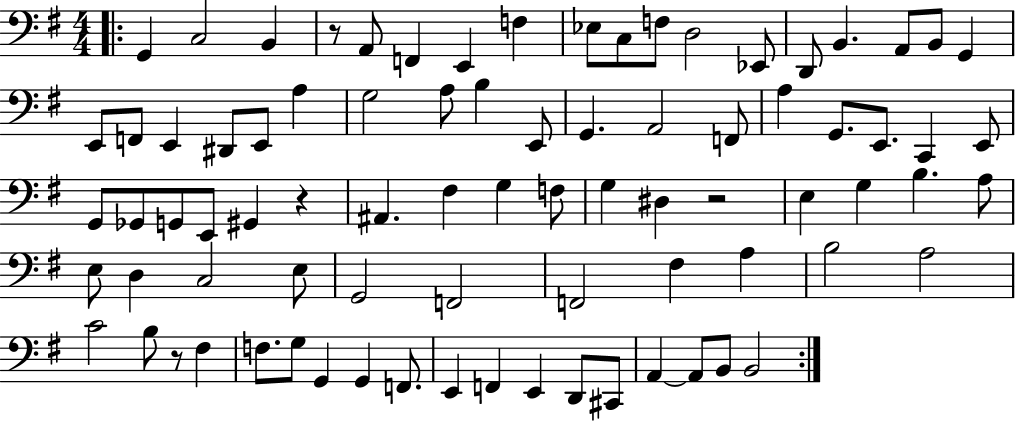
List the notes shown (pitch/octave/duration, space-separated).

G2/q C3/h B2/q R/e A2/e F2/q E2/q F3/q Eb3/e C3/e F3/e D3/h Eb2/e D2/e B2/q. A2/e B2/e G2/q E2/e F2/e E2/q D#2/e E2/e A3/q G3/h A3/e B3/q E2/e G2/q. A2/h F2/e A3/q G2/e. E2/e. C2/q E2/e G2/e Gb2/e G2/e E2/e G#2/q R/q A#2/q. F#3/q G3/q F3/e G3/q D#3/q R/h E3/q G3/q B3/q. A3/e E3/e D3/q C3/h E3/e G2/h F2/h F2/h F#3/q A3/q B3/h A3/h C4/h B3/e R/e F#3/q F3/e. G3/e G2/q G2/q F2/e. E2/q F2/q E2/q D2/e C#2/e A2/q A2/e B2/e B2/h